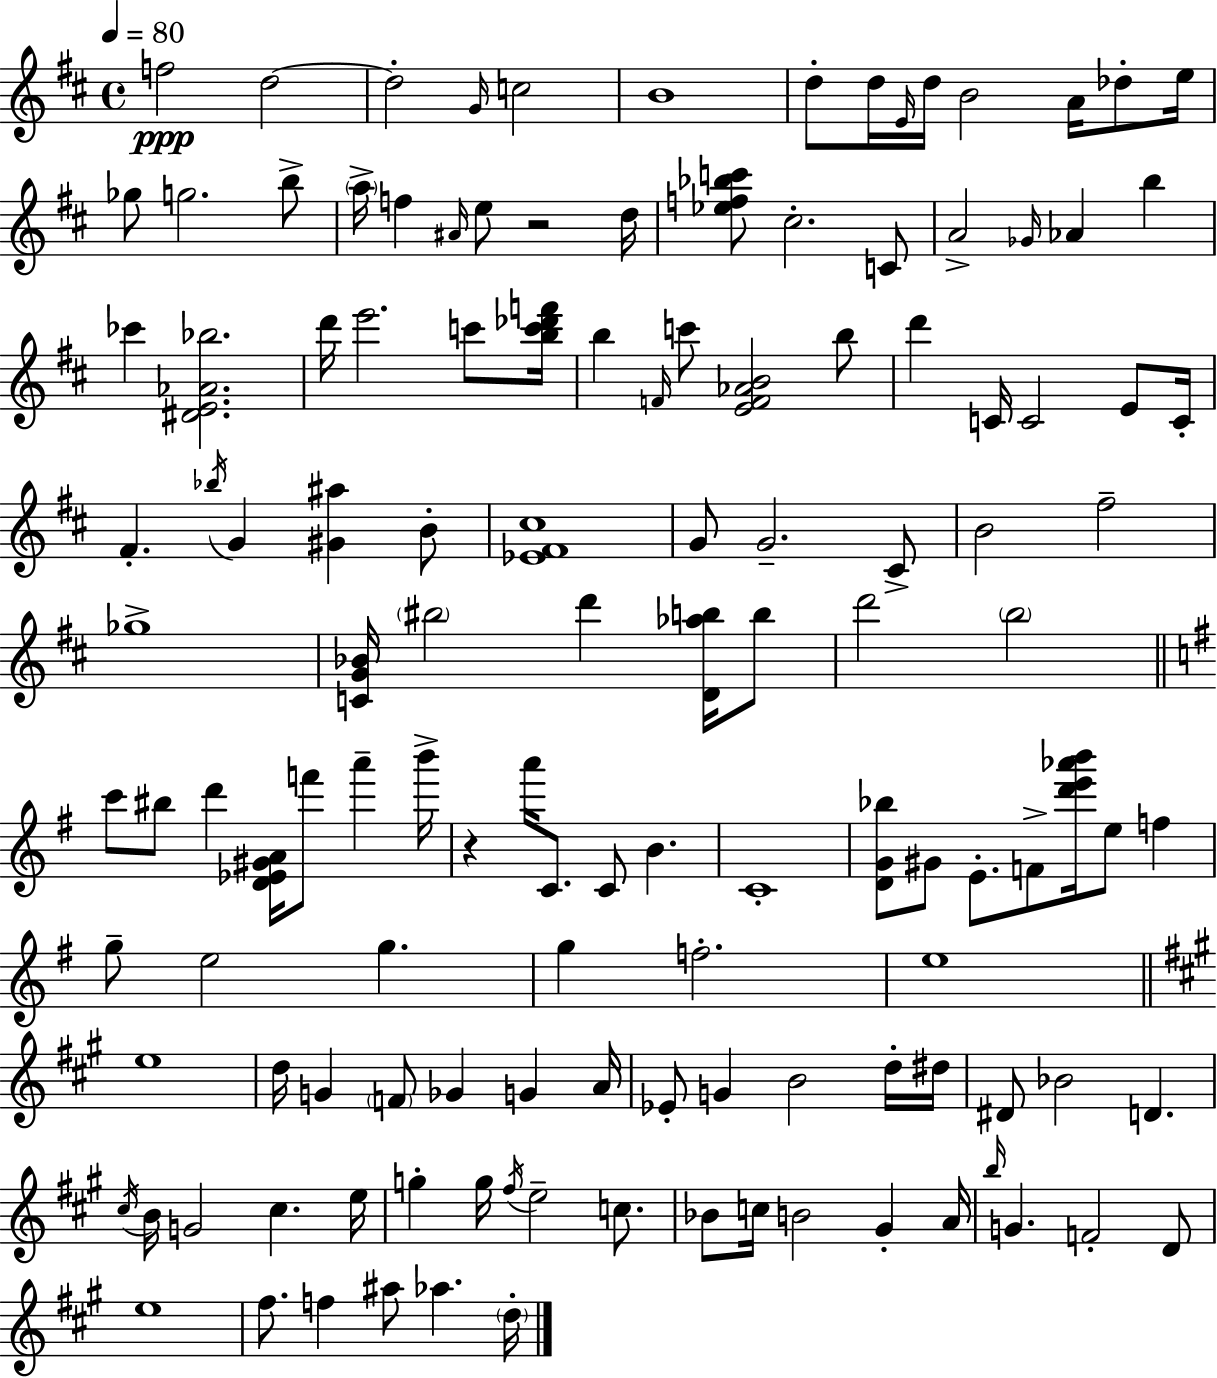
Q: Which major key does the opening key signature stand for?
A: D major